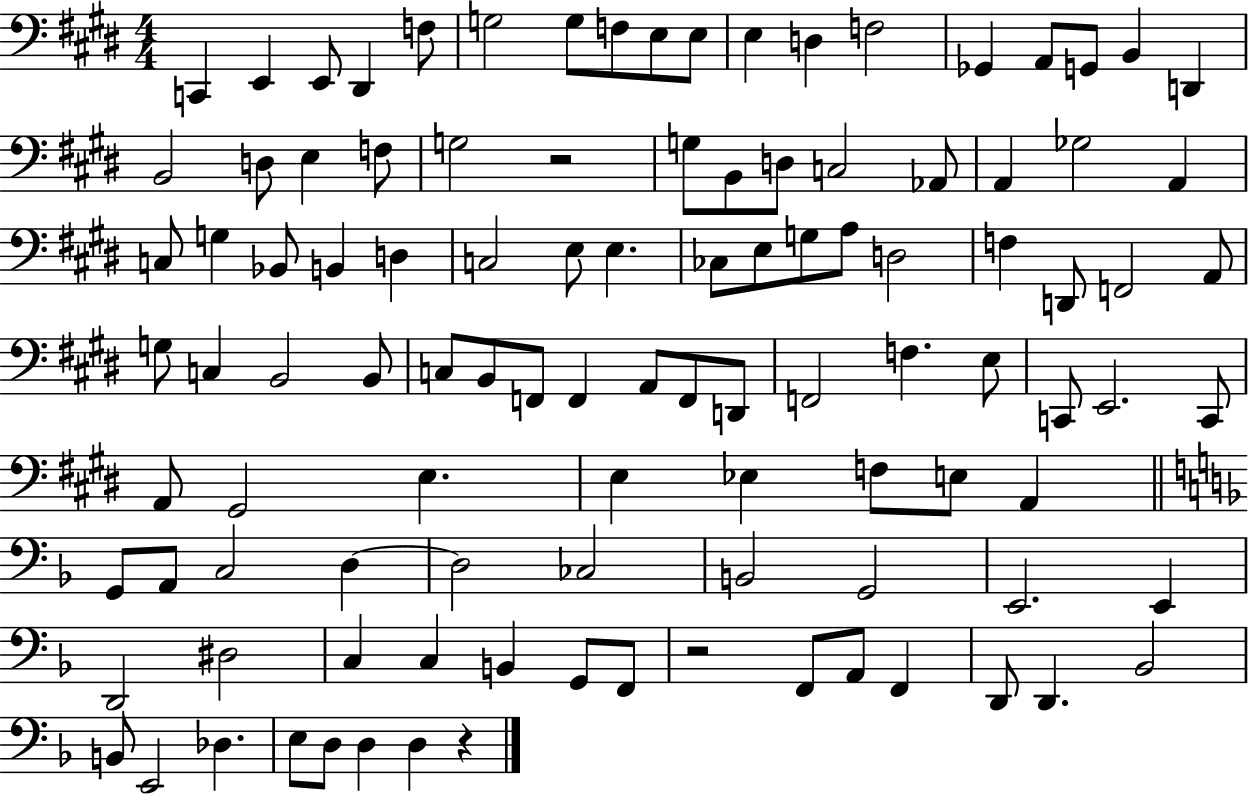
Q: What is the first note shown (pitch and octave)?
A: C2